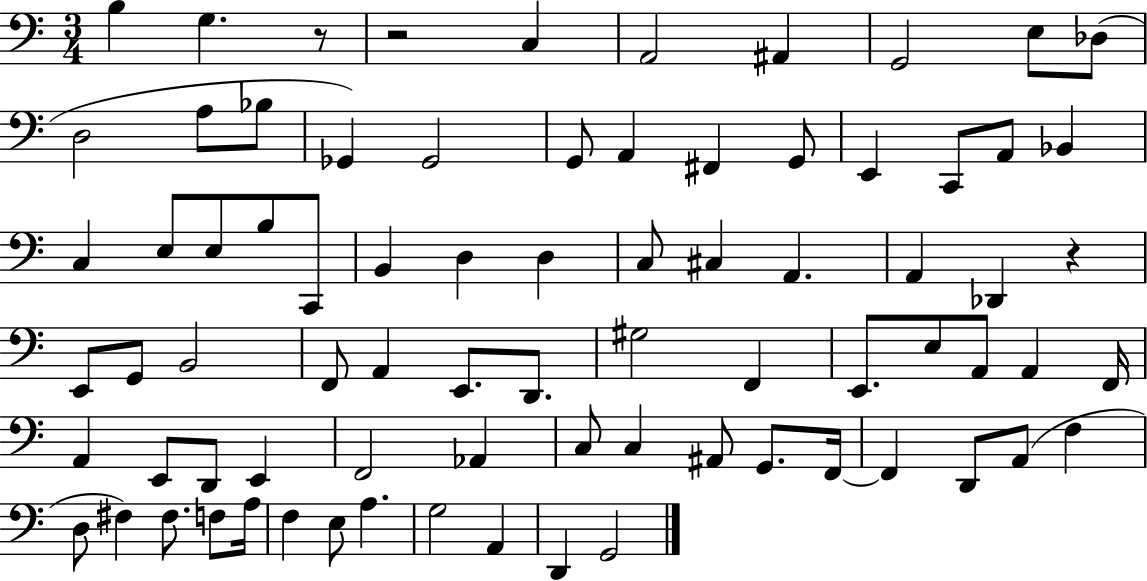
B3/q G3/q. R/e R/h C3/q A2/h A#2/q G2/h E3/e Db3/e D3/h A3/e Bb3/e Gb2/q Gb2/h G2/e A2/q F#2/q G2/e E2/q C2/e A2/e Bb2/q C3/q E3/e E3/e B3/e C2/e B2/q D3/q D3/q C3/e C#3/q A2/q. A2/q Db2/q R/q E2/e G2/e B2/h F2/e A2/q E2/e. D2/e. G#3/h F2/q E2/e. E3/e A2/e A2/q F2/s A2/q E2/e D2/e E2/q F2/h Ab2/q C3/e C3/q A#2/e G2/e. F2/s F2/q D2/e A2/e F3/q D3/e F#3/q F#3/e. F3/e A3/s F3/q E3/e A3/q. G3/h A2/q D2/q G2/h